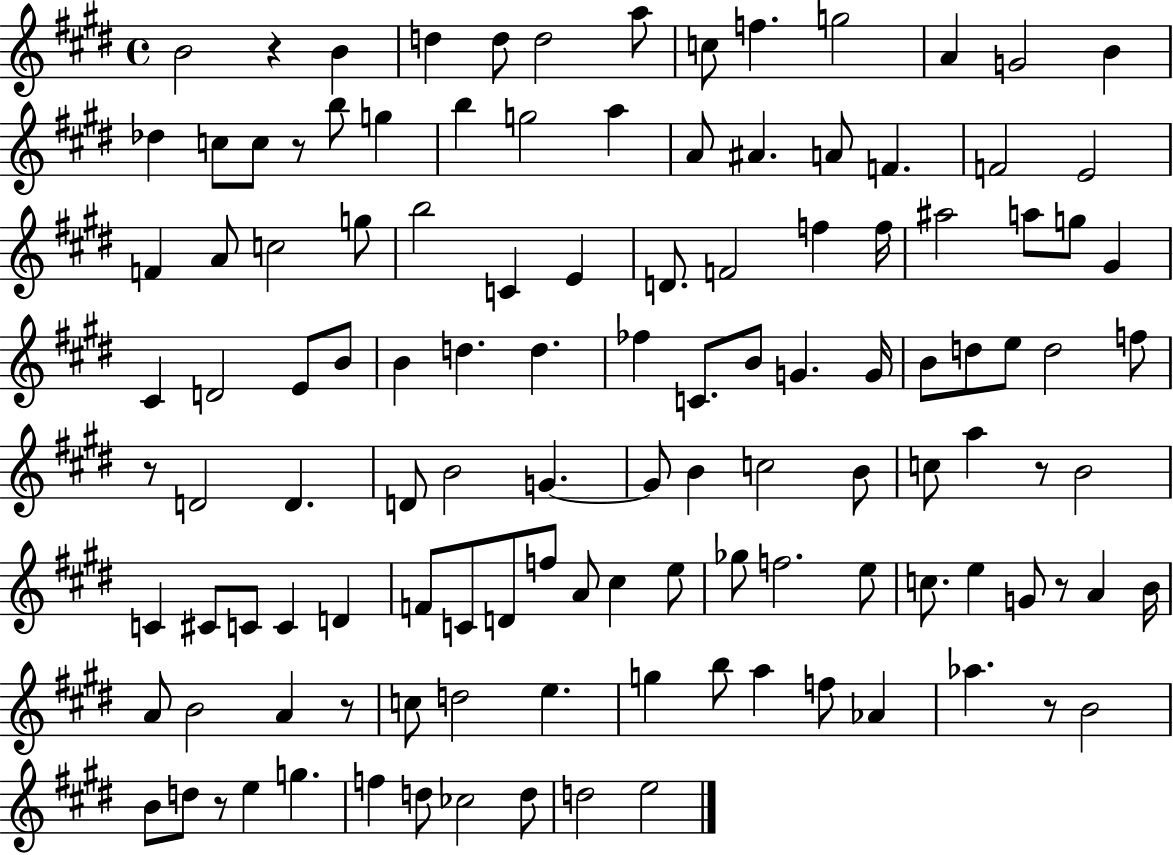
X:1
T:
M:C
L:1/8
K:E
B4 z2 B2 | =d2 =d =d4 a | =c =f3 =g4 | A2 =G4 B2 |
_d2 =c =c z b =g2 | b2 =g4 a2 | A ^A3 =A =F3 | =F4 E4 |
=F2 A =c4 =g | b4 =C2 E2 | =D3/2 =F4 =f2 =f/2 | ^a4 =a =g ^G2 |
C2 =D4 E B | B2 =d3 =d3 | _f2 =C3/2 B =G3 =G/2 | B =d e =d4 =f |
z =D4 =D3 | =D B4 =G3- | =G B2 =c4 B | =c a2 z B4 |
=C2 ^C =C =C2 =D2 | =F =C =D =f A ^c2 e | _g =f6 e | =c3/2 e2 =G z A2 B/2 |
A B4 A2 z | =c =d4 e3 | =g2 b a2 =f _A2 | _a3 z B4 |
B =d z e2 =g3 | =f2 =d _c4 =d | =d4 e4 |]